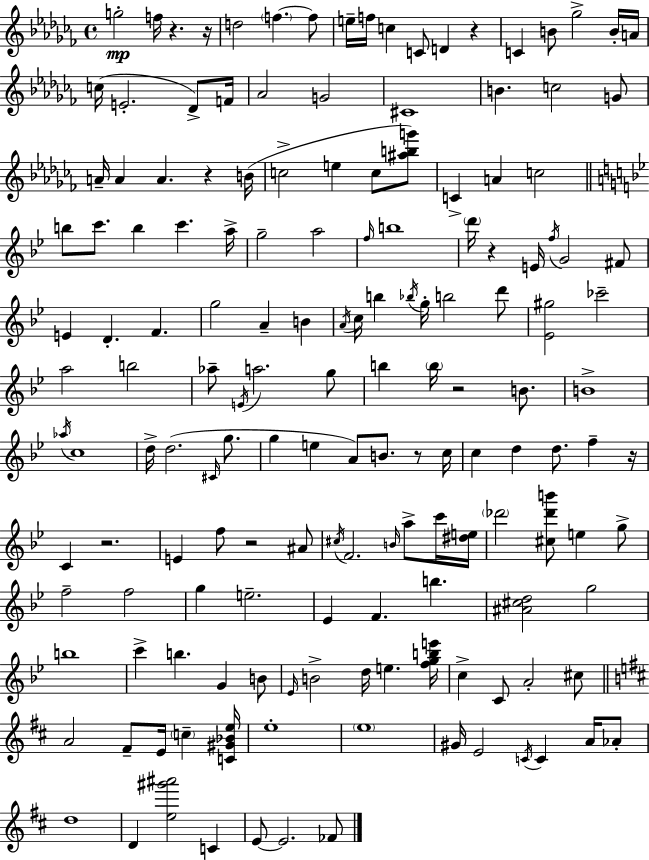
{
  \clef treble
  \time 4/4
  \defaultTimeSignature
  \key aes \minor
  g''2-.\mp f''16 r4. r16 | d''2 \parenthesize f''4.~ f''8 | e''16-- f''16 c''4 c'8 d'4 r4 | c'4 b'8 ges''2-> b'16-. a'16 | \break c''16( e'2.-. des'8->) f'16 | aes'2 g'2 | cis'1 | b'4. c''2 g'8 | \break a'16-- a'4 a'4. r4 b'16( | c''2-> e''4 c''8 <ais'' b'' g'''>8) | c'4-> a'4 c''2 | \bar "||" \break \key g \minor b''8 c'''8. b''4 c'''4. a''16-> | g''2-- a''2 | \grace { f''16 } b''1 | \parenthesize d'''16 r4 e'16 \acciaccatura { f''16 } g'2 fis'8 | \break e'4 d'4.-. f'4. | g''2 a'4-- b'4 | \acciaccatura { a'16 } c''16 b''4 \acciaccatura { bes''16 } g''16-. b''2 d'''8 | <ees' gis''>2 ces'''2-- | \break a''2 b''2 | aes''8-- \acciaccatura { e'16 } a''2. g''8 | b''4 \parenthesize b''16 r2 b'8. | b'1-> | \break \acciaccatura { aes''16 } c''1 | d''16-> d''2.( \grace { cis'16 } g''8. | g''4 e''4 a'8) b'8. r8 c''16 | c''4 d''4 d''8. f''4-- r16 | \break c'4 r2. | e'4 f''8 r2 ais'8 | \acciaccatura { cis''16 } f'2. \grace { b'16 } a''8-> c'''16 <dis'' e''>16 | \parenthesize des'''2 <cis'' des''' b'''>8 e''4 g''8-> | \break f''2-- f''2 | g''4 e''2.-- | ees'4 f'4. b''4. | <ais' cis'' d''>2 g''2 | \break b''1 | c'''4-> b''4. g'4 b'8 | \grace { ees'16 } b'2-> d''16 e''4. <f'' g'' b'' e'''>16 | c''4-> c'8 a'2-. cis''8 | \break \bar "||" \break \key d \major a'2 fis'8-- e'16 \parenthesize c''4-- <c' gis' bes' e''>16 | e''1-. | \parenthesize e''1 | gis'16 e'2 \acciaccatura { c'16 } c'4 a'16 aes'8-. | \break d''1 | d'4 <e'' gis''' ais'''>2 c'4 | e'8~ e'2. fes'8 | \bar "|."
}